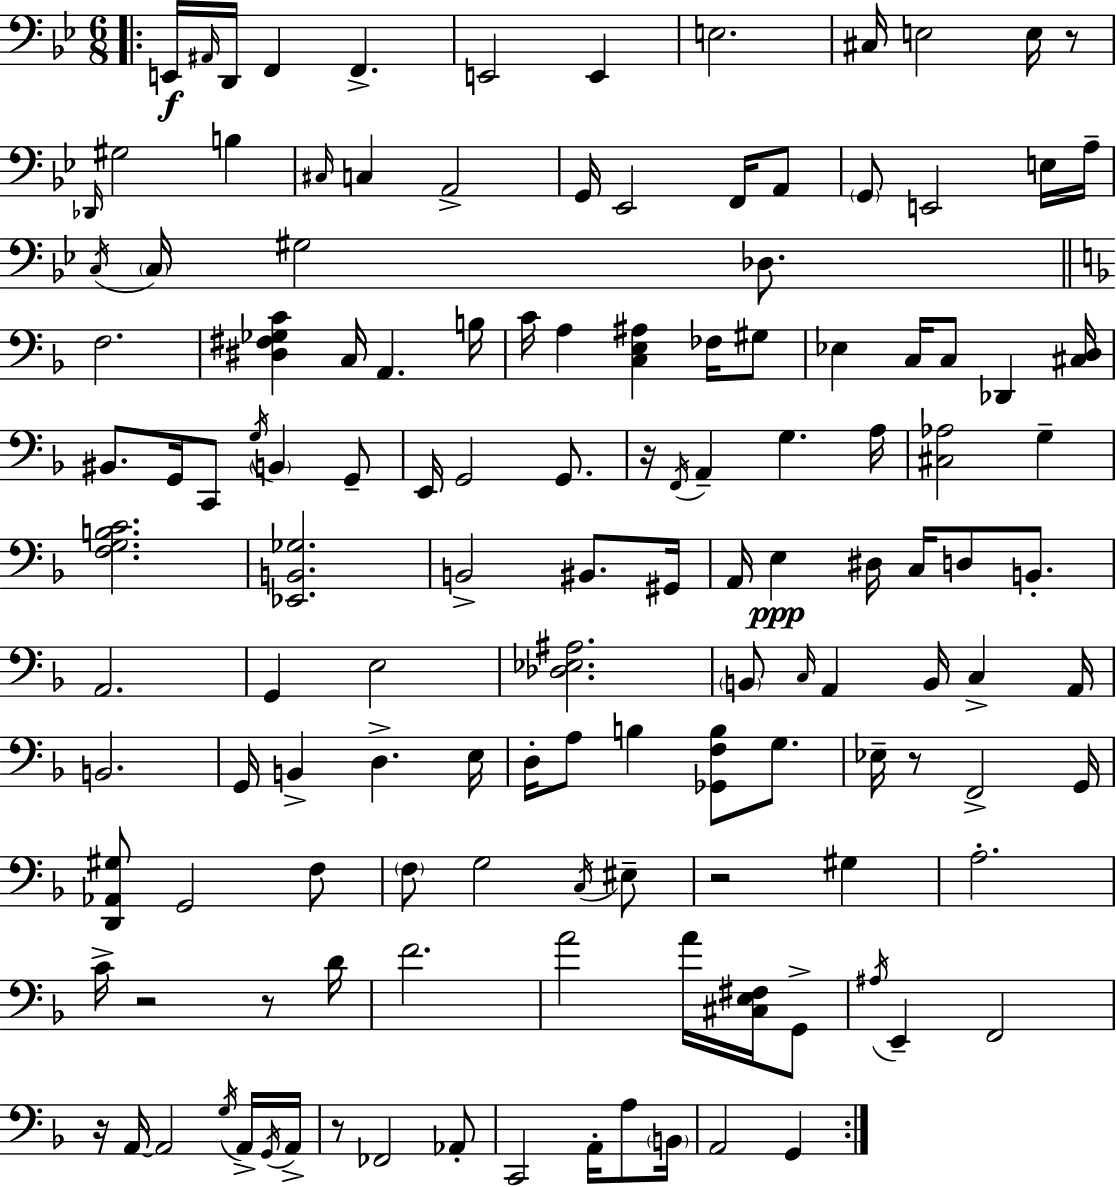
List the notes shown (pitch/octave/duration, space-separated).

E2/s {A#2/s} D2/s F2/q F2/q. E2/h E2/q E3/h. C#3/s E3/h E3/s R/e {Db2/s} G#3/h B3/q {C#3/s} C3/q A2/h G2/s Eb2/h F2/s A2/e G2/e E2/h E3/s A3/s {C3/s} C3/s G#3/h Db3/e. F3/h. [D#3,F#3,Gb3,C4]/q C3/s A2/q. B3/s C4/s A3/q [C3,E3,A#3]/q Fb3/s G#3/e Eb3/q C3/s C3/e Db2/q [C#3,D3]/s B#2/e. G2/s C2/e {G3/s} B2/q G2/e E2/s G2/h G2/e. R/s {F2/s} A2/q G3/q. A3/s [C#3,Ab3]/h G3/q [F3,G3,B3,C4]/h. [Eb2,B2,Gb3]/h. B2/h B#2/e. G#2/s A2/s E3/q D#3/s C3/s D3/e B2/e. A2/h. G2/q E3/h [Db3,Eb3,A#3]/h. B2/e {C3/s} A2/q B2/s C3/q A2/s B2/h. G2/s B2/q D3/q. E3/s D3/s A3/e B3/q [Gb2,F3,B3]/e G3/e. Eb3/s R/e F2/h G2/s [D2,Ab2,G#3]/e G2/h F3/e F3/e G3/h {C3/s} E#3/e R/h G#3/q A3/h. C4/s R/h R/e D4/s F4/h. A4/h A4/s [C#3,E3,F#3]/s G2/e {A#3/s} E2/q F2/h R/s A2/s A2/h {G3/s} A2/s {G2/s} A2/s R/e Fb2/h Ab2/e C2/h A2/s A3/e B2/s A2/h G2/q